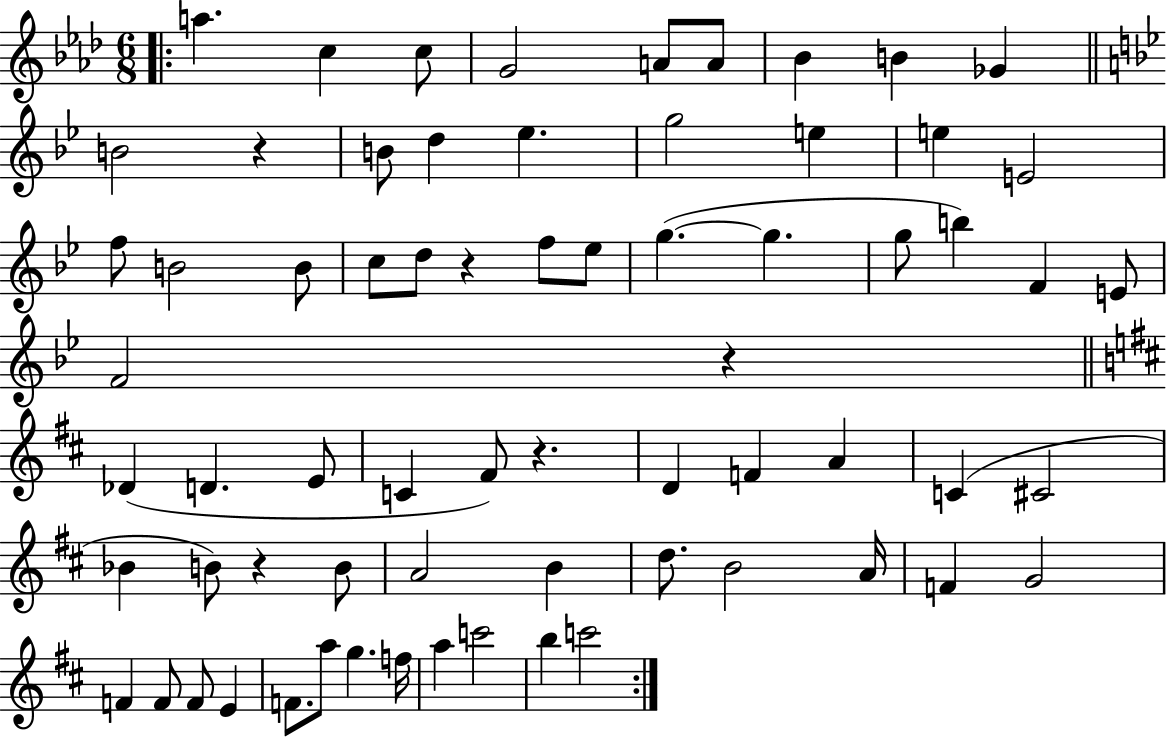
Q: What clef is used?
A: treble